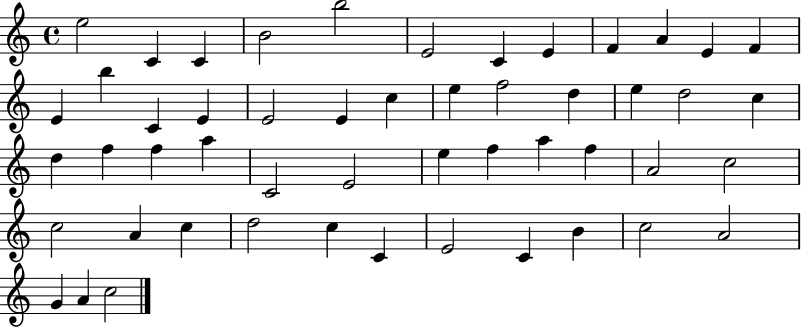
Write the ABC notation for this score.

X:1
T:
M:C
L:1/8
K:C
e4 C2 C2 | B4 b4 | E4 C2 E2 | F2 A2 E2 F2 |
E2 b2 C2 E2 | E4 E2 c2 | e2 f4 d2 | e2 d4 c2 |
d2 f2 f2 a2 | C4 E4 | e2 f2 a2 f2 | A4 c4 |
c4 A2 c2 | d4 c2 C2 | E4 C2 B2 | c4 A4 |
G2 A2 c4 |]